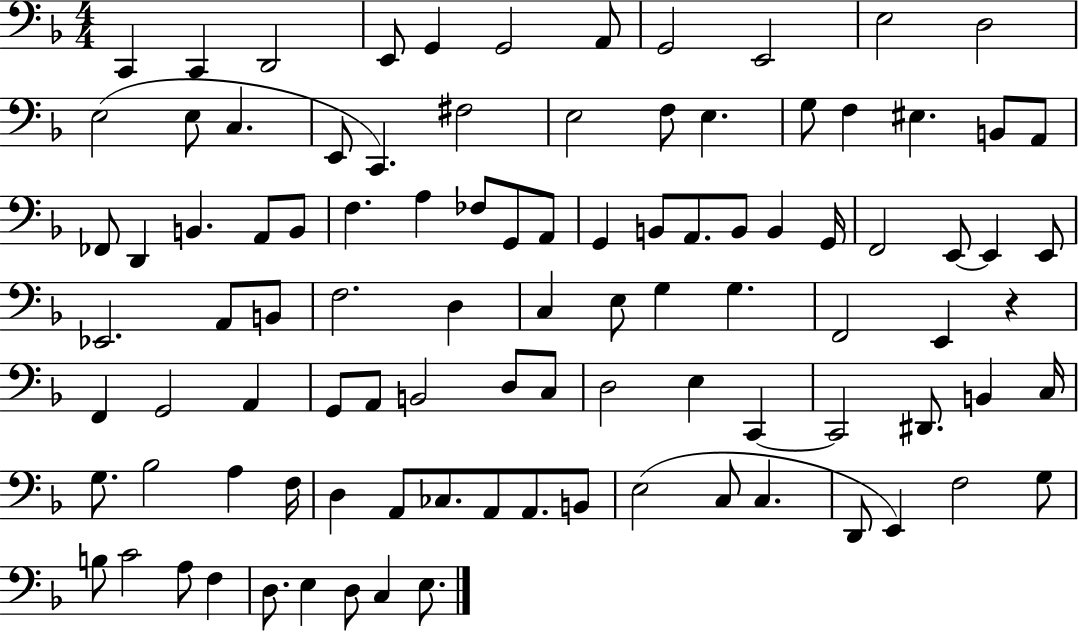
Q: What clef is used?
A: bass